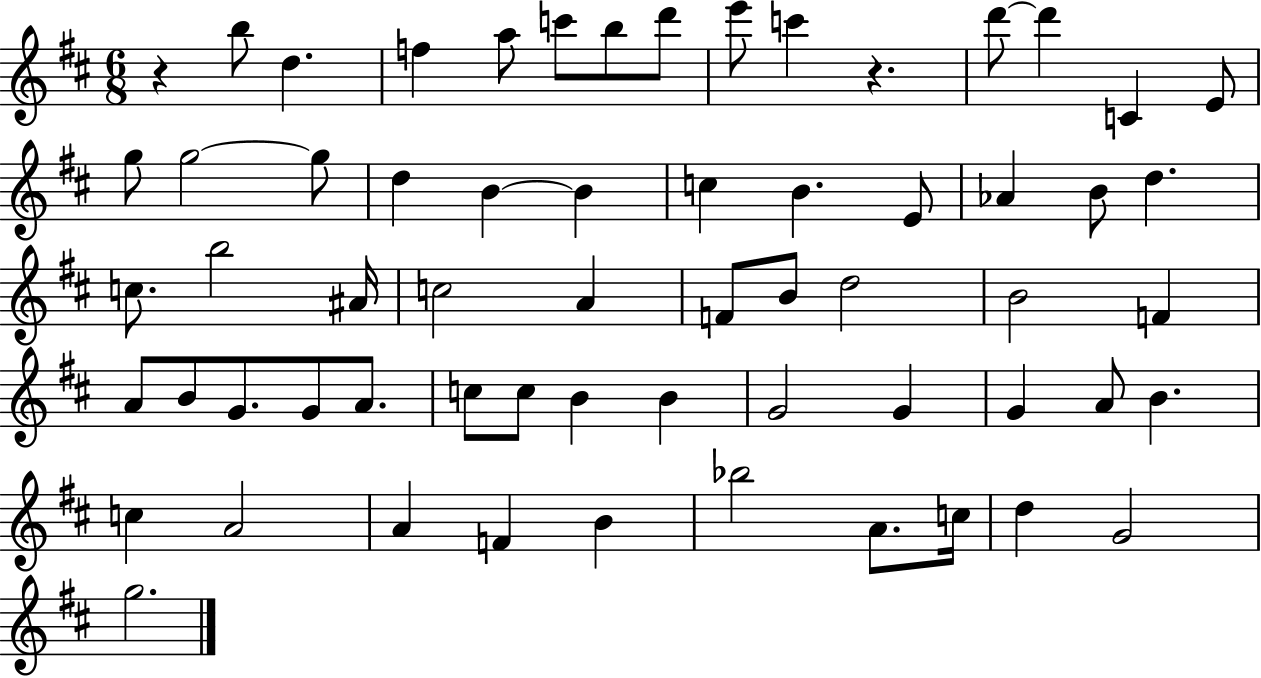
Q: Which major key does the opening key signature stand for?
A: D major